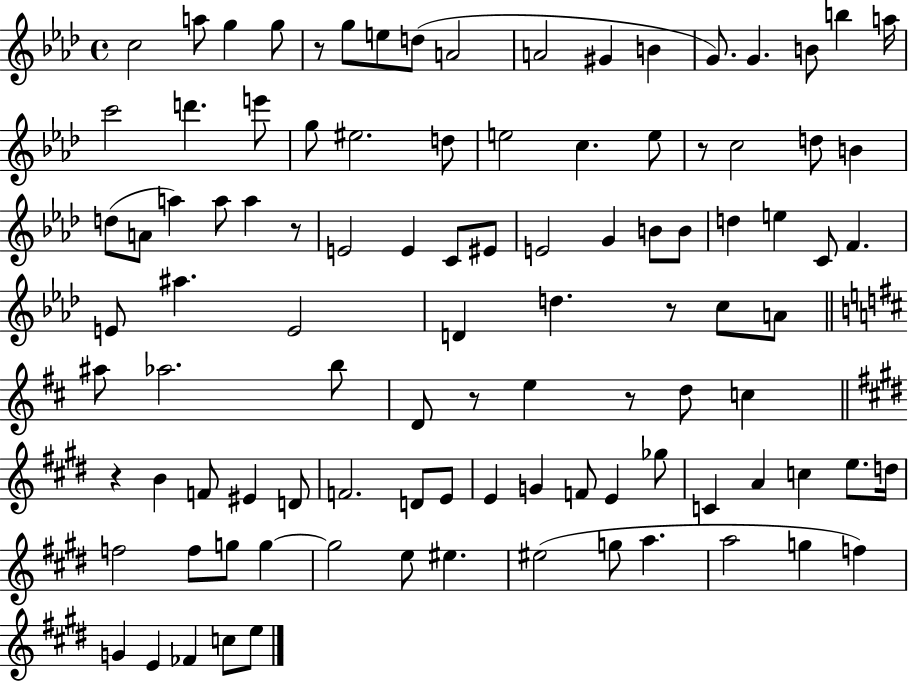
C5/h A5/e G5/q G5/e R/e G5/e E5/e D5/e A4/h A4/h G#4/q B4/q G4/e. G4/q. B4/e B5/q A5/s C6/h D6/q. E6/e G5/e E#5/h. D5/e E5/h C5/q. E5/e R/e C5/h D5/e B4/q D5/e A4/e A5/q A5/e A5/q R/e E4/h E4/q C4/e E#4/e E4/h G4/q B4/e B4/e D5/q E5/q C4/e F4/q. E4/e A#5/q. E4/h D4/q D5/q. R/e C5/e A4/e A#5/e Ab5/h. B5/e D4/e R/e E5/q R/e D5/e C5/q R/q B4/q F4/e E#4/q D4/e F4/h. D4/e E4/e E4/q G4/q F4/e E4/q Gb5/e C4/q A4/q C5/q E5/e. D5/s F5/h F5/e G5/e G5/q G5/h E5/e E#5/q. E#5/h G5/e A5/q. A5/h G5/q F5/q G4/q E4/q Fb4/q C5/e E5/e